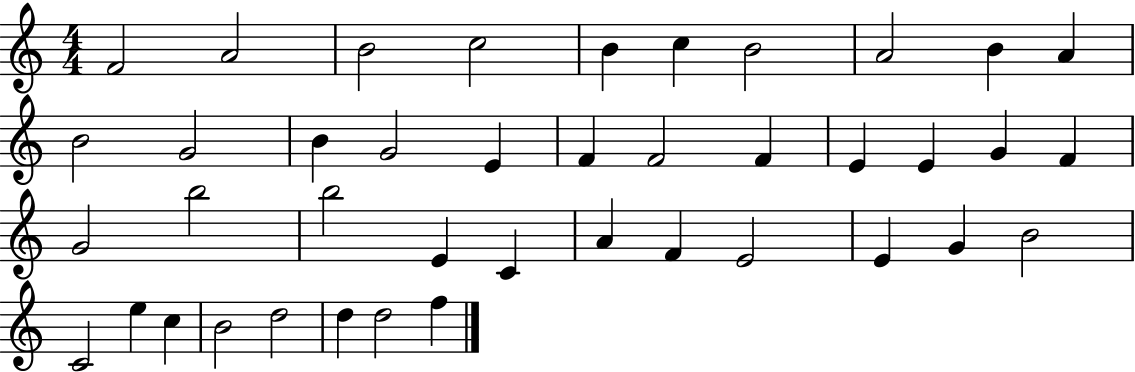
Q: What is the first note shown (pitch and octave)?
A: F4